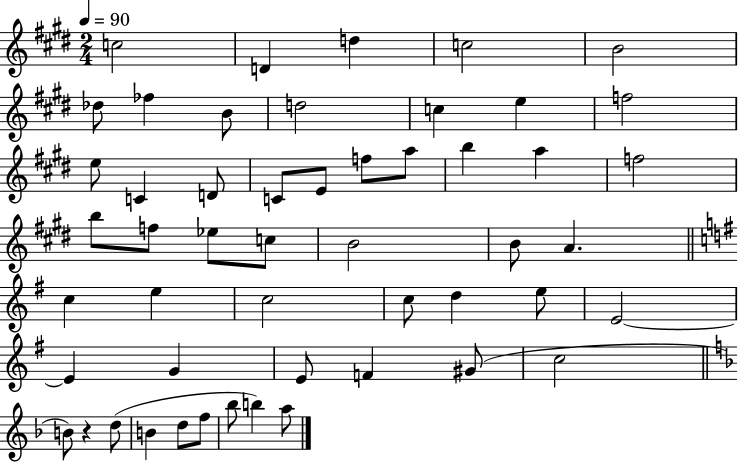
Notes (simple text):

C5/h D4/q D5/q C5/h B4/h Db5/e Fb5/q B4/e D5/h C5/q E5/q F5/h E5/e C4/q D4/e C4/e E4/e F5/e A5/e B5/q A5/q F5/h B5/e F5/e Eb5/e C5/e B4/h B4/e A4/q. C5/q E5/q C5/h C5/e D5/q E5/e E4/h E4/q G4/q E4/e F4/q G#4/e C5/h B4/e R/q D5/e B4/q D5/e F5/e Bb5/e B5/q A5/e